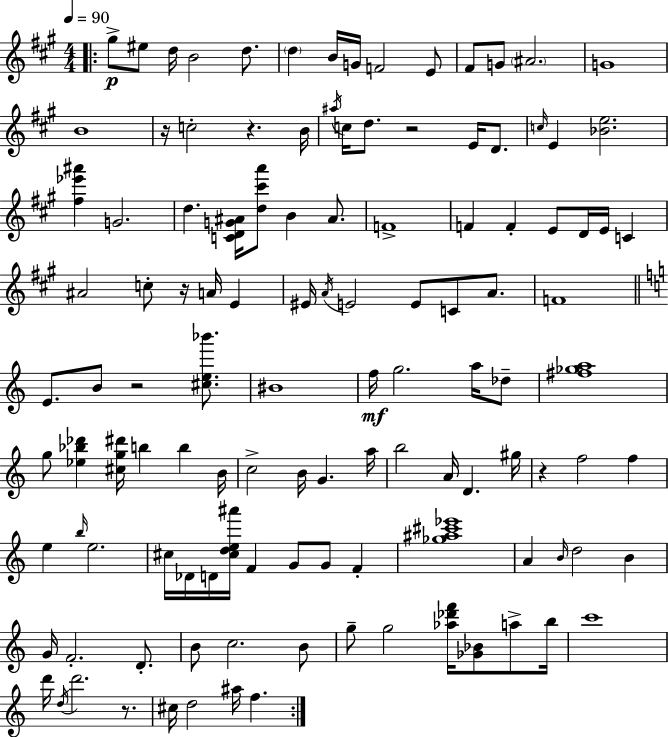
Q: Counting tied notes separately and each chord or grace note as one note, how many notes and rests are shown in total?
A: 118